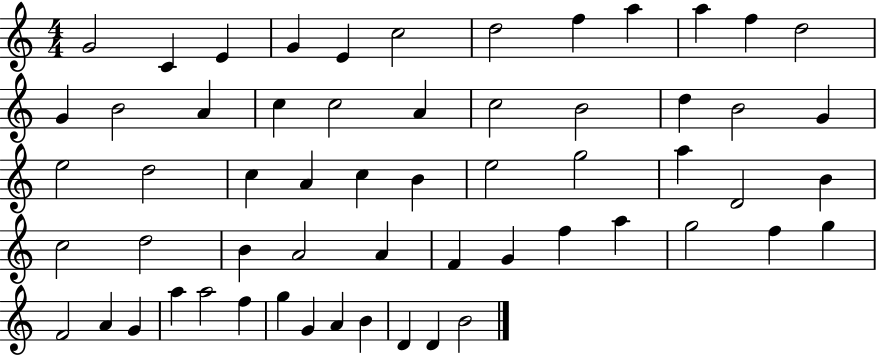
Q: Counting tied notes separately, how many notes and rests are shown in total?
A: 59